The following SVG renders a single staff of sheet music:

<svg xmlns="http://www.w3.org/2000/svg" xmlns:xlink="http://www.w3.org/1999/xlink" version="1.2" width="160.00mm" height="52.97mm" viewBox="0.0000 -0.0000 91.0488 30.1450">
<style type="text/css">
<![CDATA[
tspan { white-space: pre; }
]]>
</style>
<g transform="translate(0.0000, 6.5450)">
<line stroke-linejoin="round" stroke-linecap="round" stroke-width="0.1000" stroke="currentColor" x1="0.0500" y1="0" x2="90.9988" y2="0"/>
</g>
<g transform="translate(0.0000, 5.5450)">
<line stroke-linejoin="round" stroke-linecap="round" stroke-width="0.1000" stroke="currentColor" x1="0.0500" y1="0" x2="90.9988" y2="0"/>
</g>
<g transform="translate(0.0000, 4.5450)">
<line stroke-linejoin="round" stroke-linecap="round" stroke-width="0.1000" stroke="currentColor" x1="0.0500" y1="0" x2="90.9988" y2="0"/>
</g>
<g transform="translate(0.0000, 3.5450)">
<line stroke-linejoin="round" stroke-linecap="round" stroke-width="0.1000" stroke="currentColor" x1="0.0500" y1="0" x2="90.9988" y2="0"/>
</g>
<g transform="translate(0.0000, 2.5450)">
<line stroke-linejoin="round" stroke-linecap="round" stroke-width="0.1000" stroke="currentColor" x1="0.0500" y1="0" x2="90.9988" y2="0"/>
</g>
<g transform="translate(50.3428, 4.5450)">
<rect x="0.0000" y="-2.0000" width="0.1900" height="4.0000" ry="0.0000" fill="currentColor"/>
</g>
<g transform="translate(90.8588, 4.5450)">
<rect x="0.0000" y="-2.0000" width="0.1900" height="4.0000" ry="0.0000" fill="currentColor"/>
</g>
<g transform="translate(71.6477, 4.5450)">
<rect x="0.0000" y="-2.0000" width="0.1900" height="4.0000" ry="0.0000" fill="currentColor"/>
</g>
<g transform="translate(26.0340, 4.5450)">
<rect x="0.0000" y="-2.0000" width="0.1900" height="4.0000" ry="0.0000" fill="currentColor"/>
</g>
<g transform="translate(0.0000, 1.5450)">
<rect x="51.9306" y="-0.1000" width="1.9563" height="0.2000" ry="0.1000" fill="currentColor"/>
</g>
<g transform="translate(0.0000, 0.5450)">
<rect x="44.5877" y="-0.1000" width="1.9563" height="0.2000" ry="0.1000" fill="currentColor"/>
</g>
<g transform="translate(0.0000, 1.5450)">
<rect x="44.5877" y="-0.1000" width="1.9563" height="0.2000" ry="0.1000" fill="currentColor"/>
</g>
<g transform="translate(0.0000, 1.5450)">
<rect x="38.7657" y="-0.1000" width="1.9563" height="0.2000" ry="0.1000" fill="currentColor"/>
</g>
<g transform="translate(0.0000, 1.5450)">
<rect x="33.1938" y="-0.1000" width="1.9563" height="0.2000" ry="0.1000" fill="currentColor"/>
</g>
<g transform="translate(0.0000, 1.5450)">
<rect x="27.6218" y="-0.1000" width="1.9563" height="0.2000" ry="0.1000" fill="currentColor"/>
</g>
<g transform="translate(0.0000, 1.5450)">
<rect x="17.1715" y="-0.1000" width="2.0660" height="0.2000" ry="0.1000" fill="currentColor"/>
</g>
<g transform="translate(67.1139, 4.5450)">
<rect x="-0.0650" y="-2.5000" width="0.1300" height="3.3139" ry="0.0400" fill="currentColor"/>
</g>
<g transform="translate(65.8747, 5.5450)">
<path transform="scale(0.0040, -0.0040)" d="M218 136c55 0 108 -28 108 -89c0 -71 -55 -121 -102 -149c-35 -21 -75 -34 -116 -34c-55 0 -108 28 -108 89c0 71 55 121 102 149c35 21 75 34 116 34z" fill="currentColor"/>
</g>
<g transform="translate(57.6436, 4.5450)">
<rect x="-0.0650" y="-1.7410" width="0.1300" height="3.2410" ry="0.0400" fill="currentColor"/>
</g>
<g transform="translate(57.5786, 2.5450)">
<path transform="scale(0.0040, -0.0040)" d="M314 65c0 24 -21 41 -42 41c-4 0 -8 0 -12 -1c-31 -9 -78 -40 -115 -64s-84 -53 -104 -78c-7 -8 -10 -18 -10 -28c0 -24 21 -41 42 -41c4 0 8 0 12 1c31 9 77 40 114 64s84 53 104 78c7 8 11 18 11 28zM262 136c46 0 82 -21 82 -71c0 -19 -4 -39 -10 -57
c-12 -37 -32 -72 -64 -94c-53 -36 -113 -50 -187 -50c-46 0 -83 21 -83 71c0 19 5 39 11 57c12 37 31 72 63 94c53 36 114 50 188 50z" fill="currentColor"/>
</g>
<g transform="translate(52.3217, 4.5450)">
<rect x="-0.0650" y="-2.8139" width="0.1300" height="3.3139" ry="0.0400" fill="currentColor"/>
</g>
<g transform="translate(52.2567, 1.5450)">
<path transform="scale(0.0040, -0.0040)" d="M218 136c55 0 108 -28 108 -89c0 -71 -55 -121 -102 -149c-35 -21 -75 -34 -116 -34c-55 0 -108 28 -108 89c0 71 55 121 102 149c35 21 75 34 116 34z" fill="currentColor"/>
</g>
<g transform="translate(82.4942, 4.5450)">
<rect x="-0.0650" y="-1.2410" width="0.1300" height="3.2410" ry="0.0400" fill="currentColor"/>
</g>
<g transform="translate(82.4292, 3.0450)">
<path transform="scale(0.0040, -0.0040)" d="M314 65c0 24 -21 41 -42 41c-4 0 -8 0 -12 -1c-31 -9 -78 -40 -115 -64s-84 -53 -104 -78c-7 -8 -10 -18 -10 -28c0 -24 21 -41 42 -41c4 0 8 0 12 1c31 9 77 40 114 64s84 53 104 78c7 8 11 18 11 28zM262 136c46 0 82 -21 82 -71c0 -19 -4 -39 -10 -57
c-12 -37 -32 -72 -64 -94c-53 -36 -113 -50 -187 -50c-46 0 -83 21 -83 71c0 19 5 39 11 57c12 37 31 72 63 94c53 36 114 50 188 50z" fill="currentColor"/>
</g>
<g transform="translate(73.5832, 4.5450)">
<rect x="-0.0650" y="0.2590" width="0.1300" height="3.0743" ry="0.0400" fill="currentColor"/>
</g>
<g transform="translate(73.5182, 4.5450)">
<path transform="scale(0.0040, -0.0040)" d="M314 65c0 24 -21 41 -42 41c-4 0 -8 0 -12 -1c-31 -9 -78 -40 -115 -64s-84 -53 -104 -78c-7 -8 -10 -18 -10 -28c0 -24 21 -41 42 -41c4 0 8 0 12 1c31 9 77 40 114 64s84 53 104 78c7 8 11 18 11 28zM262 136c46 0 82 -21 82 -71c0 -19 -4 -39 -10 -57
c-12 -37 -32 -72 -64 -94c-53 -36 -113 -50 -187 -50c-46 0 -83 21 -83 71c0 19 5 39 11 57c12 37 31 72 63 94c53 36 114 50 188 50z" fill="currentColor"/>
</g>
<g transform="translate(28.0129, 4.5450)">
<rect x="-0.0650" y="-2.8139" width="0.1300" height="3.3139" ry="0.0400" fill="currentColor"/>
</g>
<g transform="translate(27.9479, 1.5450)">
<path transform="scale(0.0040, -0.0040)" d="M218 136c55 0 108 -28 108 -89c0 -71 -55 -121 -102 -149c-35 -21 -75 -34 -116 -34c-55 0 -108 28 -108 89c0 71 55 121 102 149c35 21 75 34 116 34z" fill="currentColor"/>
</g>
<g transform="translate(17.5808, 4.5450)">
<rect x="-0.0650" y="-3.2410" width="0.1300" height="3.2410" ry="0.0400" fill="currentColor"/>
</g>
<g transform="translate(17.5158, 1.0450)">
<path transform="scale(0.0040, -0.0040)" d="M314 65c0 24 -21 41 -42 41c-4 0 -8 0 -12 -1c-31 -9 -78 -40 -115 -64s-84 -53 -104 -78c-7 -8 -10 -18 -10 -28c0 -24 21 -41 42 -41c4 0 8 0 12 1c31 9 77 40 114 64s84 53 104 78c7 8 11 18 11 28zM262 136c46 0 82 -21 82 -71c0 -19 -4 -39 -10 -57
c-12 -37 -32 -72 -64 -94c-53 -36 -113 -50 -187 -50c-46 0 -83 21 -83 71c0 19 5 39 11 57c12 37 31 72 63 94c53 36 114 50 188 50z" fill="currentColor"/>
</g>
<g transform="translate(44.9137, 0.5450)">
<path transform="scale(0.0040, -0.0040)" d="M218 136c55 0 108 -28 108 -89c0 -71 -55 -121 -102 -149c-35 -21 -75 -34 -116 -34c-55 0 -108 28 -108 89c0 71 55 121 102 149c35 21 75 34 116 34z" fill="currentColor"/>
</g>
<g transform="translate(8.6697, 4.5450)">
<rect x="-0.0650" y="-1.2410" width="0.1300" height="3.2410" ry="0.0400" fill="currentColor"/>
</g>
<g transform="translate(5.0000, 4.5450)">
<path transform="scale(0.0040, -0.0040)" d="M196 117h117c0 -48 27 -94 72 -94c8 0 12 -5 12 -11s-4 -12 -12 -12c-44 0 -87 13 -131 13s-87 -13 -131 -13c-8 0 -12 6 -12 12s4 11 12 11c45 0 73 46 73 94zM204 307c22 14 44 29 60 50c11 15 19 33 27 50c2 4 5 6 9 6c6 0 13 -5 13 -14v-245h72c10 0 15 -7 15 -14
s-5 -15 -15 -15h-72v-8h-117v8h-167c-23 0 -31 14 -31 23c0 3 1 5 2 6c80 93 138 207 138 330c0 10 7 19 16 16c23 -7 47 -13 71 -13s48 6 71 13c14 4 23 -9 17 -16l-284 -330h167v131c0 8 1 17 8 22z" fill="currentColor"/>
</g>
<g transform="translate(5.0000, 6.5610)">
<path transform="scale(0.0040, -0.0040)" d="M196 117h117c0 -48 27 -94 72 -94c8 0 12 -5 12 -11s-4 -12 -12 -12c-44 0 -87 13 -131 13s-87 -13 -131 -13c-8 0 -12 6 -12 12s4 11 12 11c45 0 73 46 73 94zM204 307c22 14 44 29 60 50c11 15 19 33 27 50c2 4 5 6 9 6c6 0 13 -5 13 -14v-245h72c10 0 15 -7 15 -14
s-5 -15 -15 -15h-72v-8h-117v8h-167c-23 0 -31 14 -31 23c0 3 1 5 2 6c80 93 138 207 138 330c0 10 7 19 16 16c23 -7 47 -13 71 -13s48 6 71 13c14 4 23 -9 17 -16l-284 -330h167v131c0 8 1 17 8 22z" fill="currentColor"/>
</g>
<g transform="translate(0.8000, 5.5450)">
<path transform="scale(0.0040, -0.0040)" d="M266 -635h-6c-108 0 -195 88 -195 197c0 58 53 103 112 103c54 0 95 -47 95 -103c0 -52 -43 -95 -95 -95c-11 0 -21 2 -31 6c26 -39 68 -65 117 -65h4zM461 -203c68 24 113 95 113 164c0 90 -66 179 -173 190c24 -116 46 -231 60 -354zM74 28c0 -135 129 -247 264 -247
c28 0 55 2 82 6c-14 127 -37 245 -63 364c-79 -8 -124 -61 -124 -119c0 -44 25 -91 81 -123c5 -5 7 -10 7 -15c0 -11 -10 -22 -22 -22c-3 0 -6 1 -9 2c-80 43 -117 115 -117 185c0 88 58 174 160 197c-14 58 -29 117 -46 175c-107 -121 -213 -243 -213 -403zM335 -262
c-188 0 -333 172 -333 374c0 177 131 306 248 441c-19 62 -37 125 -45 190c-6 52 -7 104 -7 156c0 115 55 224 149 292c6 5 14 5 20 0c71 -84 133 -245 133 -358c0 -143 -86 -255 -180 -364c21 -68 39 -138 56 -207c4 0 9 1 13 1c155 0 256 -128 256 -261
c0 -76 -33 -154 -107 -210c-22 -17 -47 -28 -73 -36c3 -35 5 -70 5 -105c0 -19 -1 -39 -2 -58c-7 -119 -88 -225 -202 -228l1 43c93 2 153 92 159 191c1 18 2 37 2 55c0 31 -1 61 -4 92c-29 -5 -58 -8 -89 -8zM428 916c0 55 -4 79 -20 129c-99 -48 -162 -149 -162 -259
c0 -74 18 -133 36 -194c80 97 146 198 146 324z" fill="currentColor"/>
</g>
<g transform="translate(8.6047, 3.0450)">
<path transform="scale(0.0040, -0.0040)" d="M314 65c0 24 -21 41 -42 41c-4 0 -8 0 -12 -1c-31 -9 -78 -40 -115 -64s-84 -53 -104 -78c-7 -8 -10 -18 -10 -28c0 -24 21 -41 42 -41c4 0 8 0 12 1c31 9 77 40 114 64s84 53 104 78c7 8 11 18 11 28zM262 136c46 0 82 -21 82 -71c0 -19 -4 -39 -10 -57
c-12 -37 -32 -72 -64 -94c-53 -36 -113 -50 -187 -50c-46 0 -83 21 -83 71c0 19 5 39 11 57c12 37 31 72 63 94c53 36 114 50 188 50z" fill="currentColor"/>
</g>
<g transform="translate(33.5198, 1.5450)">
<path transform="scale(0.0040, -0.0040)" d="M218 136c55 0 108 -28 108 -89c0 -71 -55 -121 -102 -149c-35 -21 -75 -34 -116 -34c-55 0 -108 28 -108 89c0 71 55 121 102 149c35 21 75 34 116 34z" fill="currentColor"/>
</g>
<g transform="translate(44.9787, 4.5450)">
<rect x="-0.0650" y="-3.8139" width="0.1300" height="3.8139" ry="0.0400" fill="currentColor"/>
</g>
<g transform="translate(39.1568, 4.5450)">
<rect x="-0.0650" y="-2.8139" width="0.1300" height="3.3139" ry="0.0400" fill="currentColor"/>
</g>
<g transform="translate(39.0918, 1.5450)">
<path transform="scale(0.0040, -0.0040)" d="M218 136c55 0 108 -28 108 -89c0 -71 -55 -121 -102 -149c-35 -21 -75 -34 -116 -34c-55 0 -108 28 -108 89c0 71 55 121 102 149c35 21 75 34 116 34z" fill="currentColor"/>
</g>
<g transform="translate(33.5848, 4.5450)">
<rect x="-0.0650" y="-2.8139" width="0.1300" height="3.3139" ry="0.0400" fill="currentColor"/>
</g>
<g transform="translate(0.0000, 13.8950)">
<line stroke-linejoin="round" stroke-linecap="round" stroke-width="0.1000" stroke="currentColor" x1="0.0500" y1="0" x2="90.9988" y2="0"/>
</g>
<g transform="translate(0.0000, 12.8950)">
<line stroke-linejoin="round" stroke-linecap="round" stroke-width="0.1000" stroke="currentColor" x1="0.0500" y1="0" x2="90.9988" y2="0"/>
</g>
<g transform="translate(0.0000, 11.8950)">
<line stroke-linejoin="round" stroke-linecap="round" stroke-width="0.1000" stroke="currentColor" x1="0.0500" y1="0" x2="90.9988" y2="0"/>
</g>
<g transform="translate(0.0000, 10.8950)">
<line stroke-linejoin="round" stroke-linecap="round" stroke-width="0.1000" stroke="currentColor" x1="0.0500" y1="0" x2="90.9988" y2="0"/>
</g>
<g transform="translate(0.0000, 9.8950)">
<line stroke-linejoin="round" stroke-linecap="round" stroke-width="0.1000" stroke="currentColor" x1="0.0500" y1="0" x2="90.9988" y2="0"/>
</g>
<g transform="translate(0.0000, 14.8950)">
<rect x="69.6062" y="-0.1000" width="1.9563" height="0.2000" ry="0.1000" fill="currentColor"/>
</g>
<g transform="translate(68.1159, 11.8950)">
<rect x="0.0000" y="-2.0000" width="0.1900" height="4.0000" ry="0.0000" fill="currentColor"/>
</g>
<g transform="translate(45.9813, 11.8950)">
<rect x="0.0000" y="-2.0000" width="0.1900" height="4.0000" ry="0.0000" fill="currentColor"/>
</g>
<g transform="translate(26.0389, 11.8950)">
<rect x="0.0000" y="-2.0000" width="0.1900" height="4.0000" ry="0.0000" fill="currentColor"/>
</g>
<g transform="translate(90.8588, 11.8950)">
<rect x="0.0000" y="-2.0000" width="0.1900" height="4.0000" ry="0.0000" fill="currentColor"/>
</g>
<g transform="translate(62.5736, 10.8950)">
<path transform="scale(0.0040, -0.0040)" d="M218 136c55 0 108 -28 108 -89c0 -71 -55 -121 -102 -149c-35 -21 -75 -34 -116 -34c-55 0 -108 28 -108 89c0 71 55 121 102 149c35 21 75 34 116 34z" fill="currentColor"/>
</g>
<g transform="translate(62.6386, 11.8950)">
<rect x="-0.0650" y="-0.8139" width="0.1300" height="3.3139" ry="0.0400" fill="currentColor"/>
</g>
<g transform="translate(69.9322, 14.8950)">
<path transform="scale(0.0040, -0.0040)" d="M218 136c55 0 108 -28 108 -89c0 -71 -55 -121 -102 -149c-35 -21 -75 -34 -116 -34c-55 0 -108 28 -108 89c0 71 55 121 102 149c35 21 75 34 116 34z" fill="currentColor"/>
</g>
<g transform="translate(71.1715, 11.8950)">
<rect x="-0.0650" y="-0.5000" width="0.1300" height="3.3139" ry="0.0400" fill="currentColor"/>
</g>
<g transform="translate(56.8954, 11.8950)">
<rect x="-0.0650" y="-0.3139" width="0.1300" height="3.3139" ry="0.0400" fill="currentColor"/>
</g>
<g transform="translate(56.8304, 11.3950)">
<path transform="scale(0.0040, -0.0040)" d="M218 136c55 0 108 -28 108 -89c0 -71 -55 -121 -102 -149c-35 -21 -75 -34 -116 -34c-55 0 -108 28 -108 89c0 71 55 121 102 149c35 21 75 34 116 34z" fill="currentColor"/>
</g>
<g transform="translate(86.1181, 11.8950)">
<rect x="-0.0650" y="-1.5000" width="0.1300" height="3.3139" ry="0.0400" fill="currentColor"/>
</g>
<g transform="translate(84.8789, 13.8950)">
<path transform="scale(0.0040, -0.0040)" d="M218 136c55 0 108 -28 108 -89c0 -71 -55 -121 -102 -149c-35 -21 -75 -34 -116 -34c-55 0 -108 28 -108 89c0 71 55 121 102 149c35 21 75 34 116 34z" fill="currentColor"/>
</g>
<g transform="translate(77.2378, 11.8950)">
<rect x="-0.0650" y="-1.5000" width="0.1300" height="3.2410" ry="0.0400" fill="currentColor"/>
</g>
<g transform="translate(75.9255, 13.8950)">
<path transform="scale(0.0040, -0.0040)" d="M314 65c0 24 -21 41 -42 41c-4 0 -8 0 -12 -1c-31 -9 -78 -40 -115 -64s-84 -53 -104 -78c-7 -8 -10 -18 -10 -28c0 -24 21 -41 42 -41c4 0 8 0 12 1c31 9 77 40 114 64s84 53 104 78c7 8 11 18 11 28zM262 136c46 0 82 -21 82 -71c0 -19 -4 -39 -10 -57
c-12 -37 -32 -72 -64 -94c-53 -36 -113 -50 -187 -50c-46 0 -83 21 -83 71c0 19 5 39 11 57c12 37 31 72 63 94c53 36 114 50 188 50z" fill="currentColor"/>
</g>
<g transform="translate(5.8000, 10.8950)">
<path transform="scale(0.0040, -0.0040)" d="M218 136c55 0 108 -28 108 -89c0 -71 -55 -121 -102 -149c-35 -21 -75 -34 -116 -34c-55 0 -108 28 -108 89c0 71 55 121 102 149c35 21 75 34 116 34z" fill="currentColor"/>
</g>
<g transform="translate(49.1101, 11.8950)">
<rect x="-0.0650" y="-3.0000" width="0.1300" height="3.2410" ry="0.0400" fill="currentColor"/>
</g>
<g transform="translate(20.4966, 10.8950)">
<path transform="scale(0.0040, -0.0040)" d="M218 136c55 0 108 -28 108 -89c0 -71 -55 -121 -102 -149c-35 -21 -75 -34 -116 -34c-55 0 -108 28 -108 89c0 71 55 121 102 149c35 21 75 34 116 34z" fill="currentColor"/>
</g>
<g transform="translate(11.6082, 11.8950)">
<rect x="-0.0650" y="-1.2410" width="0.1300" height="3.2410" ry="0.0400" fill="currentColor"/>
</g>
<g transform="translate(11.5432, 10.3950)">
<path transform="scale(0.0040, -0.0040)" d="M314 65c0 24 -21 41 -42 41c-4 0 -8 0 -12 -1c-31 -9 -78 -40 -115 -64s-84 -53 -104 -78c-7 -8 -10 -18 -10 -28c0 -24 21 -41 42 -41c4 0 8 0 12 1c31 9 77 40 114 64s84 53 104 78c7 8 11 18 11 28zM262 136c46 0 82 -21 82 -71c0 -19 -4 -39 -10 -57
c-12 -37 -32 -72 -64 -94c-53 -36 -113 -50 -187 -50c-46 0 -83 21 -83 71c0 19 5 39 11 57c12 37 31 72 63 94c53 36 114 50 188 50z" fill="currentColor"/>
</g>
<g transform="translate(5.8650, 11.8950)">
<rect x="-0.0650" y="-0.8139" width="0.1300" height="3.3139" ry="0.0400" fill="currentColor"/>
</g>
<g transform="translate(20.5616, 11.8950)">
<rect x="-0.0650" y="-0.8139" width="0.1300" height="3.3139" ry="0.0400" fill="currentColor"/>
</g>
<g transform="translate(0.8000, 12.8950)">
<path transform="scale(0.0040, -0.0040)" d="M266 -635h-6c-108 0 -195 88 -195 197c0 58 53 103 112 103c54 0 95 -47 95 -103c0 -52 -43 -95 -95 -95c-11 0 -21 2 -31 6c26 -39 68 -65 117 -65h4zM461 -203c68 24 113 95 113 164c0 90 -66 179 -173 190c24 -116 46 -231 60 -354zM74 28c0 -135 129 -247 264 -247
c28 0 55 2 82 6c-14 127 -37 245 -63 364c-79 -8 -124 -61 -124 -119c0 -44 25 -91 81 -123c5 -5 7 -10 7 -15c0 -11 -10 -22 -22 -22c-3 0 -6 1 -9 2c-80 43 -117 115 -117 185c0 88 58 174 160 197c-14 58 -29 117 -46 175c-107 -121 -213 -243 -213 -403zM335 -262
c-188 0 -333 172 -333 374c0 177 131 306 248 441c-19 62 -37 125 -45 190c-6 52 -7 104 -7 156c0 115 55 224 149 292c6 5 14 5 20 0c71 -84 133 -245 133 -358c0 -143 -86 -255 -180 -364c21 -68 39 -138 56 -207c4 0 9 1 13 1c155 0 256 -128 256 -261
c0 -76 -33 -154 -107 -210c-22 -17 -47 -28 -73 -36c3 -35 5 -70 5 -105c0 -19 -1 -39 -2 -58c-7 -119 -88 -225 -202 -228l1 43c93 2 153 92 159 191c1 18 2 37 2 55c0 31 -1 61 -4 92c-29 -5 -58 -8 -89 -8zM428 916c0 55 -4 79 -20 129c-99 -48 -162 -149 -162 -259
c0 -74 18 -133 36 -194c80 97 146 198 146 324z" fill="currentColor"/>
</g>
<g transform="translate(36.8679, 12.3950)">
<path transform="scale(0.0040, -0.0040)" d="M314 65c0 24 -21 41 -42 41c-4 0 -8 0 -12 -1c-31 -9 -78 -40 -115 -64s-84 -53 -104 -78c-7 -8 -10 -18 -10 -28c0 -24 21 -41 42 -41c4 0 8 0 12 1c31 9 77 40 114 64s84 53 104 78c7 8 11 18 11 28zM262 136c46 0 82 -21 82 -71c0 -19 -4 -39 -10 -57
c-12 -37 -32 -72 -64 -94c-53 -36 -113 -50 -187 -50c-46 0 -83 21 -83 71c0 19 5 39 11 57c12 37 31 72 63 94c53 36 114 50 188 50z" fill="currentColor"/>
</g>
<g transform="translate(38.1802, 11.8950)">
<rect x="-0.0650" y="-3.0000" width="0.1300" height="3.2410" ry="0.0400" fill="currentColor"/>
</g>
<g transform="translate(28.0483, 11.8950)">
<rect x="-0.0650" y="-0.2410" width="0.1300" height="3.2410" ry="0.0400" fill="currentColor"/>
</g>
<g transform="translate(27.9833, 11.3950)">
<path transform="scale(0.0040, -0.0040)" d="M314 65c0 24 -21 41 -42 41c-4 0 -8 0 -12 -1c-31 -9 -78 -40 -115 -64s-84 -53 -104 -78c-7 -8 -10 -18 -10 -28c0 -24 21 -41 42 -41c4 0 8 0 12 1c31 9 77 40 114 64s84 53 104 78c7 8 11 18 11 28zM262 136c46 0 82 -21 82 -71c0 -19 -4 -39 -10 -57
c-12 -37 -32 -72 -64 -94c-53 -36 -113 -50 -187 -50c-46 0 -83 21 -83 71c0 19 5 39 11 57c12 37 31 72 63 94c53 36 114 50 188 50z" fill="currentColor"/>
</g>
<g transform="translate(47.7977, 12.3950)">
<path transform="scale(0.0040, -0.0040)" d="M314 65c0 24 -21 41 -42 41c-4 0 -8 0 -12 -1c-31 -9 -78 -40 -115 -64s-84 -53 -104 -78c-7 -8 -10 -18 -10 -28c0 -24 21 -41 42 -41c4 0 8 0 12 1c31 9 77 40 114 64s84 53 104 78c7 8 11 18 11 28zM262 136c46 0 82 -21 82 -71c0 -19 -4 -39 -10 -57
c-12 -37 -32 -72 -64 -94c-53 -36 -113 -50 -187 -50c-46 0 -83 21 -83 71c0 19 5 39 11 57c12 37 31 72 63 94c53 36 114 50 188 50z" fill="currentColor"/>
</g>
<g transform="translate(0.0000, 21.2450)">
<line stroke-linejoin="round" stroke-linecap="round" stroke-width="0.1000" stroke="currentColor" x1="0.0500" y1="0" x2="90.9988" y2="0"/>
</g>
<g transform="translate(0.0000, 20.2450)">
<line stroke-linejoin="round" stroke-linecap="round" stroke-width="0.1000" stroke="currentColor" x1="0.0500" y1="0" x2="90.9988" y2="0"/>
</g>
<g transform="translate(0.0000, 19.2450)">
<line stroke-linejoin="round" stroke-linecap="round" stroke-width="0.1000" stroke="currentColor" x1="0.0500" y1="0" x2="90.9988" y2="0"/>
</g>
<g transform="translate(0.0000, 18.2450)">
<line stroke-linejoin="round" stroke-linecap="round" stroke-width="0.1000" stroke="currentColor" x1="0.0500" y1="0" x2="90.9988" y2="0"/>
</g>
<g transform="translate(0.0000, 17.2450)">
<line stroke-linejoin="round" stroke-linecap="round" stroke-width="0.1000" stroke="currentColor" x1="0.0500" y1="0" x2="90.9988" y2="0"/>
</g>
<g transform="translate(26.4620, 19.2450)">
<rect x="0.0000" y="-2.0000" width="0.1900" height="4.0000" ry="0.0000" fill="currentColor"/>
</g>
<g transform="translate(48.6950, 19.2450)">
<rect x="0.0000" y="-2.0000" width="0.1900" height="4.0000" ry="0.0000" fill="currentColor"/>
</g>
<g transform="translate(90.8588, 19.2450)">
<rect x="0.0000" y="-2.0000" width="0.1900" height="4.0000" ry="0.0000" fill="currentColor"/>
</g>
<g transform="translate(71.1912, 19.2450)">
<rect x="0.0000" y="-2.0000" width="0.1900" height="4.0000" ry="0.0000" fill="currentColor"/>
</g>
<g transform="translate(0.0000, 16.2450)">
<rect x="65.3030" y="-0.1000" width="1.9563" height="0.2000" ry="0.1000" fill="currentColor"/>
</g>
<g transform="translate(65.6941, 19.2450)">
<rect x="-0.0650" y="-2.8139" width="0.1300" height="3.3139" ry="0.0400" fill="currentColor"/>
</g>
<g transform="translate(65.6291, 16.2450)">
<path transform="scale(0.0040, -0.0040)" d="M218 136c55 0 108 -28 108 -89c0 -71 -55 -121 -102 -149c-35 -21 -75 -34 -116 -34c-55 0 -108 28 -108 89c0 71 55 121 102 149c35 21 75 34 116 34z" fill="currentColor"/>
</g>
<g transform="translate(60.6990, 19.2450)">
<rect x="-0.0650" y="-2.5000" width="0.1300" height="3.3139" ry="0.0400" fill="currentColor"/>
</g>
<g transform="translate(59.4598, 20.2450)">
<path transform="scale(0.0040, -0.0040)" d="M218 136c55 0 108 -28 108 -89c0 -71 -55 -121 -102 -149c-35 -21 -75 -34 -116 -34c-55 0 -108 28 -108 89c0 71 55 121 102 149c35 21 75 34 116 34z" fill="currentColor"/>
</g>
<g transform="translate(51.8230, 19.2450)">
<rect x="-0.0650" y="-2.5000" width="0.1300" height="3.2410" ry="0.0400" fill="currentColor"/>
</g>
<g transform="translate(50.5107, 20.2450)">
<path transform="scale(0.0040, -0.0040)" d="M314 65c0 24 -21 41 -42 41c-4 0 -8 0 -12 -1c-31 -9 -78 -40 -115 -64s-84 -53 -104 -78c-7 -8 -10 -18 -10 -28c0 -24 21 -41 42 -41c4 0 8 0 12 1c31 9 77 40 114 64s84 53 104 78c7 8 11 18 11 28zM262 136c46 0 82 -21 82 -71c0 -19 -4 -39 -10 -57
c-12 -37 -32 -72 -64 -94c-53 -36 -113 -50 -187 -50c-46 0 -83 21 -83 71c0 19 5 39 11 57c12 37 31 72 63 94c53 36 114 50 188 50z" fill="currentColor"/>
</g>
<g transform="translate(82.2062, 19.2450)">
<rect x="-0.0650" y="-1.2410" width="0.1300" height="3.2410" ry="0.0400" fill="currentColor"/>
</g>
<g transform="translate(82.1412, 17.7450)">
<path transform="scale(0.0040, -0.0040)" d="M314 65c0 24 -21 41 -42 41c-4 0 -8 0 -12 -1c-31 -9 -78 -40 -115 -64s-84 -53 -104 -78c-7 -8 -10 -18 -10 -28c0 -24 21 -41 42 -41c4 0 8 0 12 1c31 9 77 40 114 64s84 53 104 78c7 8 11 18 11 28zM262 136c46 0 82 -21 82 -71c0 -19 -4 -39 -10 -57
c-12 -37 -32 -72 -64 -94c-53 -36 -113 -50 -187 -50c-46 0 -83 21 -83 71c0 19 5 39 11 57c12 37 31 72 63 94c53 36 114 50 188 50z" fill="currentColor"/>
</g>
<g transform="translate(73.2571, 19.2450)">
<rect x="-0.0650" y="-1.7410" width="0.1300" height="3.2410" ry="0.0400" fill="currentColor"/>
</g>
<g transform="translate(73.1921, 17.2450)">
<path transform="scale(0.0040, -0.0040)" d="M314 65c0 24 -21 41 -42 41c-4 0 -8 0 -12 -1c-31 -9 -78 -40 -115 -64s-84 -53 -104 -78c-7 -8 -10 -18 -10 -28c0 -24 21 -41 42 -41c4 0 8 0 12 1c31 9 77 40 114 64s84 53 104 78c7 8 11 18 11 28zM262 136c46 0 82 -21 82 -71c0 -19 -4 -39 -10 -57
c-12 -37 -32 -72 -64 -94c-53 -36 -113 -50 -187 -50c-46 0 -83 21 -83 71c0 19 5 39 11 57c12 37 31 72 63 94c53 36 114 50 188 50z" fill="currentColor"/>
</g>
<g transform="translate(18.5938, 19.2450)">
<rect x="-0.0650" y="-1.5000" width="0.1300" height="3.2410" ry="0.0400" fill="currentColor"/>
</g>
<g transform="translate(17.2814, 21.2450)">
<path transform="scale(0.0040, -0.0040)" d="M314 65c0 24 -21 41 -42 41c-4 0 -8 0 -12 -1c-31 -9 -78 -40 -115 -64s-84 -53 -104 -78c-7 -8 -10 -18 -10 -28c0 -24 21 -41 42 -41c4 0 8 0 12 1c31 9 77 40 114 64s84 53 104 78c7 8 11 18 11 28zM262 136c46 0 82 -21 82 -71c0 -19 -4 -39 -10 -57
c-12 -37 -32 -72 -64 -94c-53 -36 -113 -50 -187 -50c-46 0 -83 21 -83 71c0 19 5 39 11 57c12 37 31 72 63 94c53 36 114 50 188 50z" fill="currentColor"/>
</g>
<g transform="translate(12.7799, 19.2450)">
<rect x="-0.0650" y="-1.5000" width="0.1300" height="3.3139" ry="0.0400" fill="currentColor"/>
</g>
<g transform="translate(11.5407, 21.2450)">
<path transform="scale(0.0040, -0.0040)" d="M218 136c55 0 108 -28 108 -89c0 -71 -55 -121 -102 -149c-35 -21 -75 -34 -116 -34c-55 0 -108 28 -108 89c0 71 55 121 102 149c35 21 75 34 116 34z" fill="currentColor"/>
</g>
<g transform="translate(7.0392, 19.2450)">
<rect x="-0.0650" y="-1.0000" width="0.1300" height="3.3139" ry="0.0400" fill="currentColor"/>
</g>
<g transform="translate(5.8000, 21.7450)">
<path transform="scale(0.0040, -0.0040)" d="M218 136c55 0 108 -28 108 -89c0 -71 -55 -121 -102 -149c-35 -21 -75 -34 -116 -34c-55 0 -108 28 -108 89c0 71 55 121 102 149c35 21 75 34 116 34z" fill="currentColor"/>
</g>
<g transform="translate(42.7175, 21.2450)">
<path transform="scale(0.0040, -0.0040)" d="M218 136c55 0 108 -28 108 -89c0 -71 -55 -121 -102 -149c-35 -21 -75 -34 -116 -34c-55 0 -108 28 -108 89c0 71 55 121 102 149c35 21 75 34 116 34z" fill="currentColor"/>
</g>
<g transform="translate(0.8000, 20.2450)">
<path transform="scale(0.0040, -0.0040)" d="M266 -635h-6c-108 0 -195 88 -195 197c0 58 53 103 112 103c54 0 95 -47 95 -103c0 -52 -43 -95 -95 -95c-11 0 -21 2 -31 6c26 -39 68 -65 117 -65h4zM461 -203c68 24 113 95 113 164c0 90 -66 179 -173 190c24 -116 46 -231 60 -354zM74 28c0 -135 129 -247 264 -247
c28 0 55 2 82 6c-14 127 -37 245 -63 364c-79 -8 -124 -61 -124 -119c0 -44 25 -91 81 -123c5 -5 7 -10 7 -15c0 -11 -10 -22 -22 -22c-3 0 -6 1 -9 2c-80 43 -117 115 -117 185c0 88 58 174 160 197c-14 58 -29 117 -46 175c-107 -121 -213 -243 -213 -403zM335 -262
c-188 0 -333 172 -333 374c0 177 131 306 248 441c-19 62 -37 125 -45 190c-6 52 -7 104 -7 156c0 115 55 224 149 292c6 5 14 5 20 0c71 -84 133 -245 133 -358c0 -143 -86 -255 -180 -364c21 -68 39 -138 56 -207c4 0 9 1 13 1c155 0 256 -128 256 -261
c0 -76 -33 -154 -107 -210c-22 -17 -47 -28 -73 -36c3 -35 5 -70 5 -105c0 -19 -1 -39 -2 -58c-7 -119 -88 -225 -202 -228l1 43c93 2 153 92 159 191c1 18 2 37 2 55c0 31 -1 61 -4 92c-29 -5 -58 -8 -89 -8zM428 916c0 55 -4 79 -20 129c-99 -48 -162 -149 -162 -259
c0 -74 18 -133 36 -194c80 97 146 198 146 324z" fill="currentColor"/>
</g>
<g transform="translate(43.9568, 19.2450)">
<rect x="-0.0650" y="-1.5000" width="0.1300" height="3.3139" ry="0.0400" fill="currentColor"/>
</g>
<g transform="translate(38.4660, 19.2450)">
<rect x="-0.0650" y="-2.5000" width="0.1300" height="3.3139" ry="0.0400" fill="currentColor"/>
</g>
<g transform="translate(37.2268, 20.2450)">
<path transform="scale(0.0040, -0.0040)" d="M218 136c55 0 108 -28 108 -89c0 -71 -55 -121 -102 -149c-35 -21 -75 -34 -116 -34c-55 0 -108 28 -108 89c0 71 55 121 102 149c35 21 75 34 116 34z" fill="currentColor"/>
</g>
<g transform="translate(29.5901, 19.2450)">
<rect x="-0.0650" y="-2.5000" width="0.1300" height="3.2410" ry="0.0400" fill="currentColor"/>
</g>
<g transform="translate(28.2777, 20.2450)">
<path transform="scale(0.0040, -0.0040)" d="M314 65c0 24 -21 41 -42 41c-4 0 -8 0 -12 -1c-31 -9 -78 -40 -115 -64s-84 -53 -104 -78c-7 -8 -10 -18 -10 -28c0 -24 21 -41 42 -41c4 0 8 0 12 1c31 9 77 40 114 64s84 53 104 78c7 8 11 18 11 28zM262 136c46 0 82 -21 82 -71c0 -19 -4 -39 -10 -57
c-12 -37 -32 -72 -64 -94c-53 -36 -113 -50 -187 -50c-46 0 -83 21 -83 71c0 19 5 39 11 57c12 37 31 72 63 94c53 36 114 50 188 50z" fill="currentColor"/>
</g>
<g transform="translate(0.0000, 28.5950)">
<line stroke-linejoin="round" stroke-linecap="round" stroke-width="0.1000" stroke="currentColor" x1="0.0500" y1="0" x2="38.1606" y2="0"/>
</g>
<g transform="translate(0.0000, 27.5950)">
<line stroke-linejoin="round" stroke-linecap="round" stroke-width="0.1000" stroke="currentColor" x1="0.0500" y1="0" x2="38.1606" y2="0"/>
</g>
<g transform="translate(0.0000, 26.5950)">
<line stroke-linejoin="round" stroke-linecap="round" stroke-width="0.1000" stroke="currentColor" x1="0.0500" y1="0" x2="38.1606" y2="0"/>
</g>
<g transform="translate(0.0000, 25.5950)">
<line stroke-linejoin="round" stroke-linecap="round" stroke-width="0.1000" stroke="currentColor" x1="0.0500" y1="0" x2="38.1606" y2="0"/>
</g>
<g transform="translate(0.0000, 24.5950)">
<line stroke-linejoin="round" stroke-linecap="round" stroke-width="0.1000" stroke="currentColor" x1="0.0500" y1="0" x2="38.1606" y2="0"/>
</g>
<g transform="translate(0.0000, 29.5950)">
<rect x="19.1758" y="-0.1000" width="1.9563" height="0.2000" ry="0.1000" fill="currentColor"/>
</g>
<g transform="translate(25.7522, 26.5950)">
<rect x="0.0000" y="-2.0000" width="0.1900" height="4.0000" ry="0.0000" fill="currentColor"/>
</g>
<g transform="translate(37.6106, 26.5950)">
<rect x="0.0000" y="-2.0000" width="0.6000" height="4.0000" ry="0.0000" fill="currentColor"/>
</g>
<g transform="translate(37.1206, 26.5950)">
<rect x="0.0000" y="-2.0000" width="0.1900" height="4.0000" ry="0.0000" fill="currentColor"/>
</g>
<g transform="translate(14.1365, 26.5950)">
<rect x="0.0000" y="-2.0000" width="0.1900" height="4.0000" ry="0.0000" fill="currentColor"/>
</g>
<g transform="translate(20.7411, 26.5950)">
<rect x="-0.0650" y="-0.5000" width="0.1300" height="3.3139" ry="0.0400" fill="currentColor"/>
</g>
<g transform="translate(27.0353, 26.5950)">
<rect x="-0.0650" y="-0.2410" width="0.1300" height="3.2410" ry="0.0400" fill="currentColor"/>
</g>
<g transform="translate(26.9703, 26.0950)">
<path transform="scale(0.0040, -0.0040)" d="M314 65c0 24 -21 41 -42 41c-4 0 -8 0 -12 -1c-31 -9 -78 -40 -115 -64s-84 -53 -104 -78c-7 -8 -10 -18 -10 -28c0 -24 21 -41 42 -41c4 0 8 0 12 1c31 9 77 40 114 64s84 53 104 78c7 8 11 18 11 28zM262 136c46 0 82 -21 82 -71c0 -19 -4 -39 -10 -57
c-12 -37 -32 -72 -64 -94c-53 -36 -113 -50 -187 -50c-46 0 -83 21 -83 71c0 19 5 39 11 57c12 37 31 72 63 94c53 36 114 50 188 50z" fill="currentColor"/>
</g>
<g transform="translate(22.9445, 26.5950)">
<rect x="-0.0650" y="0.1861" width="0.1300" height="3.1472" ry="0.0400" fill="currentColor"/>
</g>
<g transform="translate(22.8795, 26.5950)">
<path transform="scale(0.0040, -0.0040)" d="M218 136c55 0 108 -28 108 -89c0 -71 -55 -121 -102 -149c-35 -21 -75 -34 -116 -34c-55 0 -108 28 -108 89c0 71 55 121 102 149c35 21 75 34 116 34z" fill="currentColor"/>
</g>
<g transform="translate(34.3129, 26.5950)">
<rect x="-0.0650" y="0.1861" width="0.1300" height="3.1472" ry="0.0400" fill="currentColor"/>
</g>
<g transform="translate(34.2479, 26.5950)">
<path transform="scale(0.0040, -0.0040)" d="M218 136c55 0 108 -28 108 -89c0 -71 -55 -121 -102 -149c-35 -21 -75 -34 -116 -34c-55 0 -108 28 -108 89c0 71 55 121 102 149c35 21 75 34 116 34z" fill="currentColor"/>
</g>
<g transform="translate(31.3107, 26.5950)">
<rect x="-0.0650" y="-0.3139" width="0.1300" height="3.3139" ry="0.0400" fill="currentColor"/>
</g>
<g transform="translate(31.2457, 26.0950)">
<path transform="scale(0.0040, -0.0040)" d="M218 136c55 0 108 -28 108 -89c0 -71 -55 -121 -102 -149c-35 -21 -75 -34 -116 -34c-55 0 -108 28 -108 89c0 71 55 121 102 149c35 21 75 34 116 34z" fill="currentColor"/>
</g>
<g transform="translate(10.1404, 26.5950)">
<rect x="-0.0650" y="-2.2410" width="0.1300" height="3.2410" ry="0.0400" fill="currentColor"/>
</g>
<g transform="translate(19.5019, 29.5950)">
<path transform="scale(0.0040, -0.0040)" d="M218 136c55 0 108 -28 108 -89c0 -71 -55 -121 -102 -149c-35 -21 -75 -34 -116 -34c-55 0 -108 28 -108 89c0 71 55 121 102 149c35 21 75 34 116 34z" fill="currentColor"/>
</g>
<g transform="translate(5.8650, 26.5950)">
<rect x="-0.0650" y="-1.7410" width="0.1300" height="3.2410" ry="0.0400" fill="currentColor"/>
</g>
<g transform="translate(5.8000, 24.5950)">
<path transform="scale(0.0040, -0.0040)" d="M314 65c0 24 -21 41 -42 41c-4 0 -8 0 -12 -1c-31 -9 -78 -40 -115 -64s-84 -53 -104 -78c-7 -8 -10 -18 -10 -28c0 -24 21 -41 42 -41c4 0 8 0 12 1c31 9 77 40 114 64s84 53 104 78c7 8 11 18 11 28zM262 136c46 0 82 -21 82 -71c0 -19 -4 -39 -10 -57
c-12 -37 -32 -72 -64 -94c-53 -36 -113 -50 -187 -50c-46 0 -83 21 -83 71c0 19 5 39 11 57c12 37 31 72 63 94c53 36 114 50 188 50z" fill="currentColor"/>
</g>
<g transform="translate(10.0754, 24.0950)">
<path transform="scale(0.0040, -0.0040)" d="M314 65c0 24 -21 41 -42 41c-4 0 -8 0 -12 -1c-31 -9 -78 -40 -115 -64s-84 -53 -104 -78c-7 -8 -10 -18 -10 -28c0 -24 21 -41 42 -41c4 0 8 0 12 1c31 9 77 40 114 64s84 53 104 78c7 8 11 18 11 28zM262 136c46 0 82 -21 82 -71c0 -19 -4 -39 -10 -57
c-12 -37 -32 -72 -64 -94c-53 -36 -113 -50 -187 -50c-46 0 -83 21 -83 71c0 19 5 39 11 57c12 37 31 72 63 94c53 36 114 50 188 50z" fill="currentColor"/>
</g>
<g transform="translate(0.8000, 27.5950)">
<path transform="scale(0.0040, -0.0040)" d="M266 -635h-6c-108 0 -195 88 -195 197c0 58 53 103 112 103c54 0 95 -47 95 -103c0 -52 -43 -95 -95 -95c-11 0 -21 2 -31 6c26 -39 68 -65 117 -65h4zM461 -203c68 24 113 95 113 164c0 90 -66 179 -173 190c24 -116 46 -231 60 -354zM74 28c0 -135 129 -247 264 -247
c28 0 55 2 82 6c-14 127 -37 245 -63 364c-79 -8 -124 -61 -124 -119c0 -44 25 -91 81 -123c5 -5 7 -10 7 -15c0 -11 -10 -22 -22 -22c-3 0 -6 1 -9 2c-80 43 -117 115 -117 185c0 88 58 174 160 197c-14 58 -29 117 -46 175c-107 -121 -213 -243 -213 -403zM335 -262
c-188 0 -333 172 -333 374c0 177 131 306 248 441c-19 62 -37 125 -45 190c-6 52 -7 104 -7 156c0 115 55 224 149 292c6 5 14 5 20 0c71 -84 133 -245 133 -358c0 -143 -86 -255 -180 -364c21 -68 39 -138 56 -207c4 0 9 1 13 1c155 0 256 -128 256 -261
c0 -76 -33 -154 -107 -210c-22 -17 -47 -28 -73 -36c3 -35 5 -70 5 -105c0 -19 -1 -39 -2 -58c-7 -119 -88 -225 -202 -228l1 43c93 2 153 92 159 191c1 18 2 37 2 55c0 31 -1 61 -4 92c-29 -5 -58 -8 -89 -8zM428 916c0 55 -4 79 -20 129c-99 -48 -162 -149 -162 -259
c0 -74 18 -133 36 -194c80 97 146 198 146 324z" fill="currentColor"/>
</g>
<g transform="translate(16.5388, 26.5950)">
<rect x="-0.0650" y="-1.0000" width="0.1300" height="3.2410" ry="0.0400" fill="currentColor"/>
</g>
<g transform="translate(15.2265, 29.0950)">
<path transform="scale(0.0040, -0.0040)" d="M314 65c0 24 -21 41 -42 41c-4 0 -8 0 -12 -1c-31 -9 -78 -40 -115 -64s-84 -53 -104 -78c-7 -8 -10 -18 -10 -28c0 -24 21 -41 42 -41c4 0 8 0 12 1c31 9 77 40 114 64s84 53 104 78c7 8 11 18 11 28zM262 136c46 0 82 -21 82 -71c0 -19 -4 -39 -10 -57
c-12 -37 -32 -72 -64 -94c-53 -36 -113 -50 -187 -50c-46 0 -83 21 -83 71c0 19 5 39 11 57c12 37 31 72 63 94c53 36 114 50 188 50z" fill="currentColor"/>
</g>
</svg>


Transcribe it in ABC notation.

X:1
T:
M:4/4
L:1/8
K:C
e4 b4 | a2 a2 a2 c'2 | a2 f4 G2 | B4 e4 |
d2 e4 d2 | c4 A4 | A4 c2 d2 | C2 E4 E2 |
D2 E2 E4 | G4 G2 E2 | G4 G2 a2 | f4 e4 |
f4 g4 | D4 C2 B2 | c4 c2 B2 |]